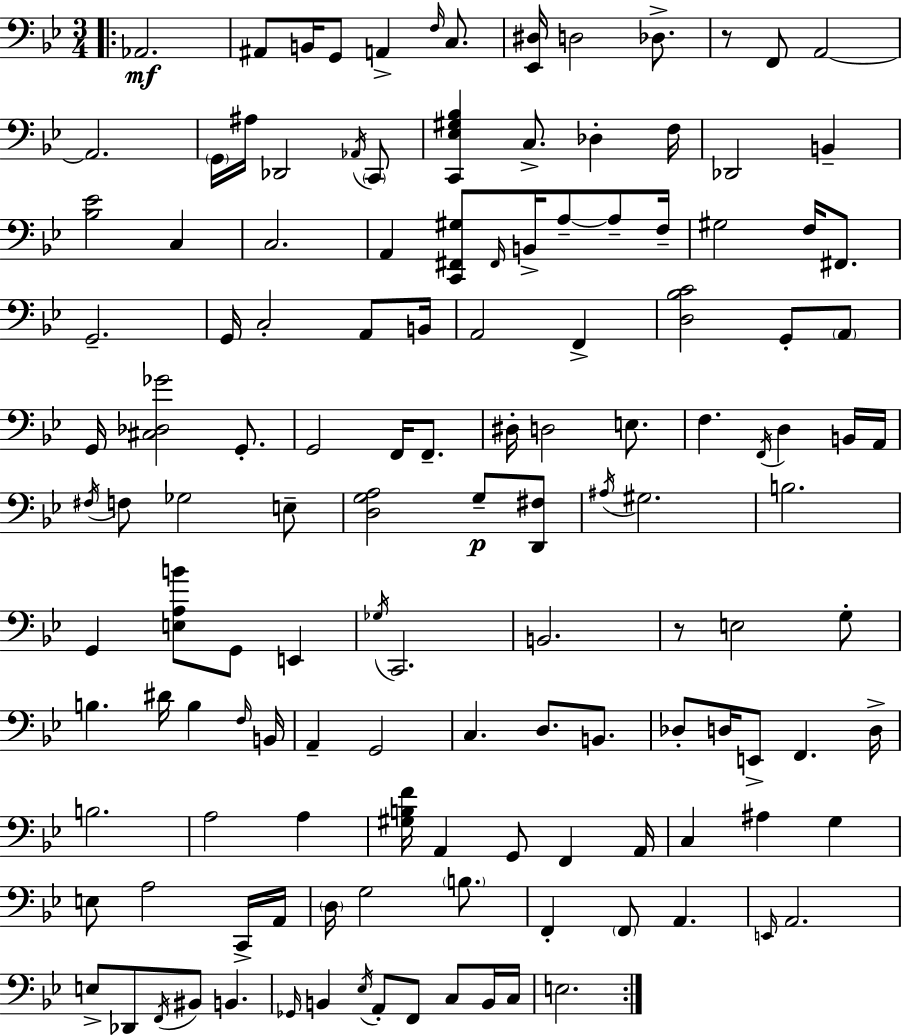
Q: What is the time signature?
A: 3/4